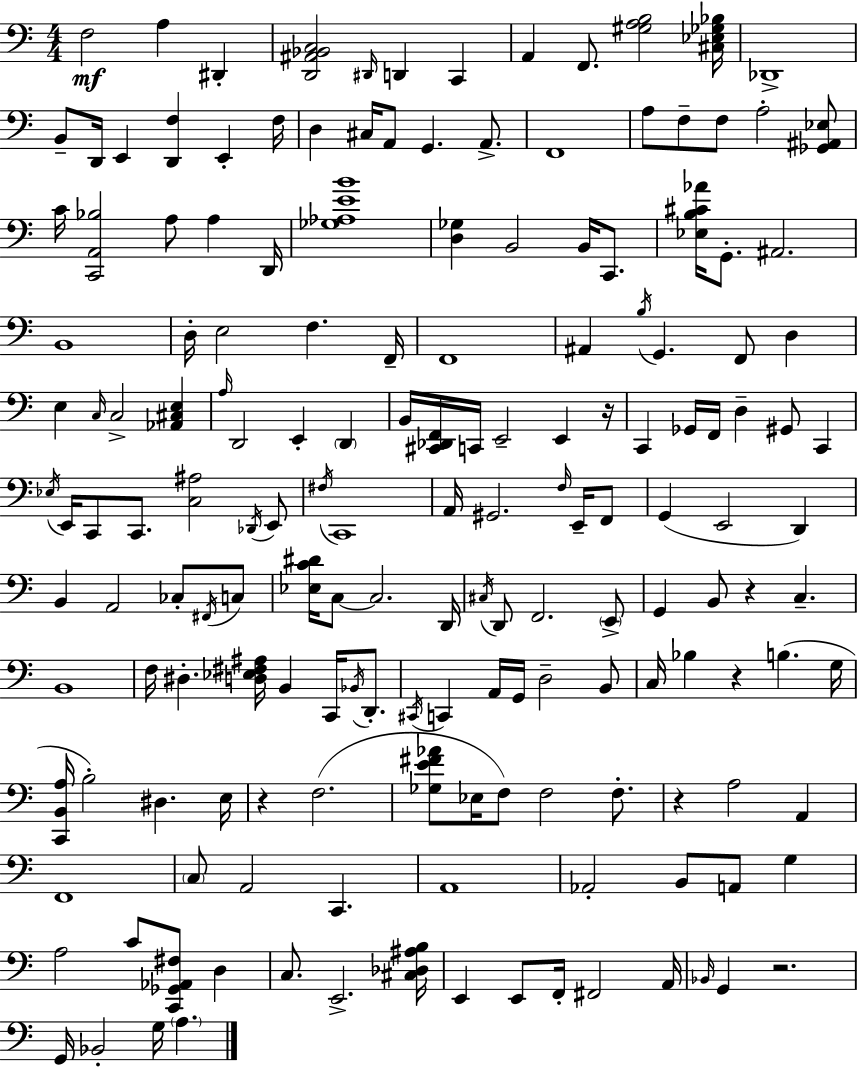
F3/h A3/q D#2/q [D2,A#2,Bb2,C3]/h {D#2/s} D2/q C2/q A2/q F2/e. [G#3,A3,B3]/h [C#3,Eb3,Gb3,Bb3]/s Db2/w B2/e D2/s E2/q [D2,F3]/q E2/q F3/s D3/q C#3/s A2/e G2/q. A2/e. F2/w A3/e F3/e F3/e A3/h [Gb2,A#2,Eb3]/e C4/s [C2,A2,Bb3]/h A3/e A3/q D2/s [Gb3,Ab3,E4,B4]/w [D3,Gb3]/q B2/h B2/s C2/e. [Eb3,B3,C#4,Ab4]/s G2/e. A#2/h. B2/w D3/s E3/h F3/q. F2/s F2/w A#2/q {B3/s} G2/q. F2/e D3/q E3/q {C3/s} C3/h [Ab2,C#3,E3]/q {A3/s} D2/h E2/q D2/q B2/s [C#2,Db2,F2]/s C2/s E2/h E2/q R/s C2/q Gb2/s F2/s D3/q G#2/e C2/q {Eb3/s} E2/s C2/e C2/e. [C3,A#3]/h {Db2/s} E2/e {F#3/s} C2/w A2/s G#2/h. {F3/s} E2/s F2/e G2/q E2/h D2/q B2/q A2/h Cb3/e {F#2/s} C3/e [Eb3,C4,D#4]/s C3/e C3/h. D2/s {C#3/s} D2/e F2/h. E2/e G2/q B2/e R/q C3/q. B2/w F3/s D#3/q. [D3,Eb3,F#3,A#3]/s B2/q C2/s {Bb2/s} D2/e. {C#2/s} C2/q A2/s G2/s D3/h B2/e C3/s Bb3/q R/q B3/q. G3/s [C2,B2,A3]/s B3/h D#3/q. E3/s R/q F3/h. [Gb3,E4,F#4,Ab4]/e Eb3/s F3/e F3/h F3/e. R/q A3/h A2/q F2/w C3/e A2/h C2/q. A2/w Ab2/h B2/e A2/e G3/q A3/h C4/e [C2,Gb2,Ab2,F#3]/e D3/q C3/e. E2/h. [C#3,Db3,A#3,B3]/s E2/q E2/e F2/s F#2/h A2/s {Bb2/s} G2/q R/h. G2/s Bb2/h G3/s A3/q.